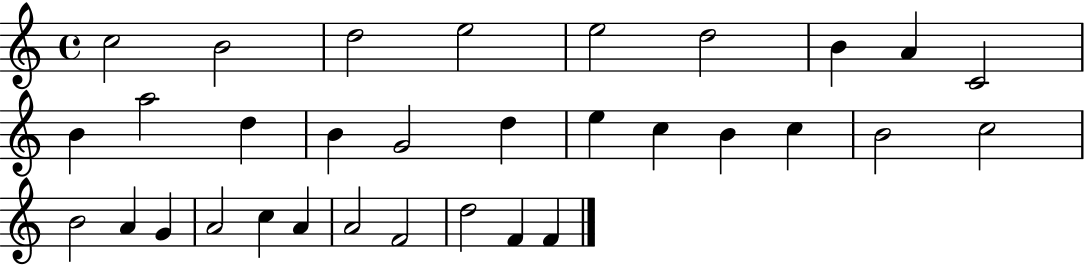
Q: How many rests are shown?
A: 0